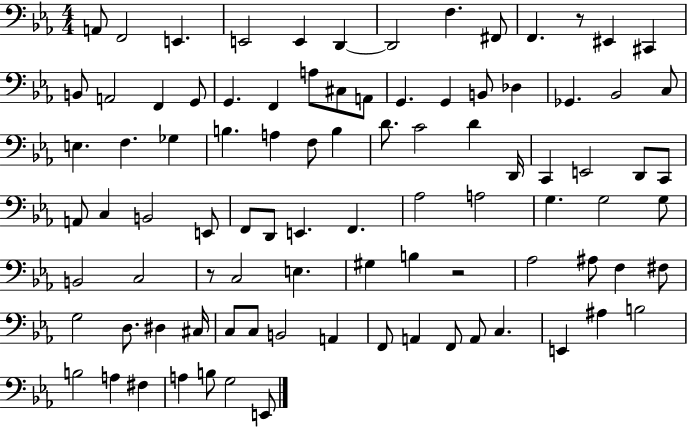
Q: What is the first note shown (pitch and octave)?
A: A2